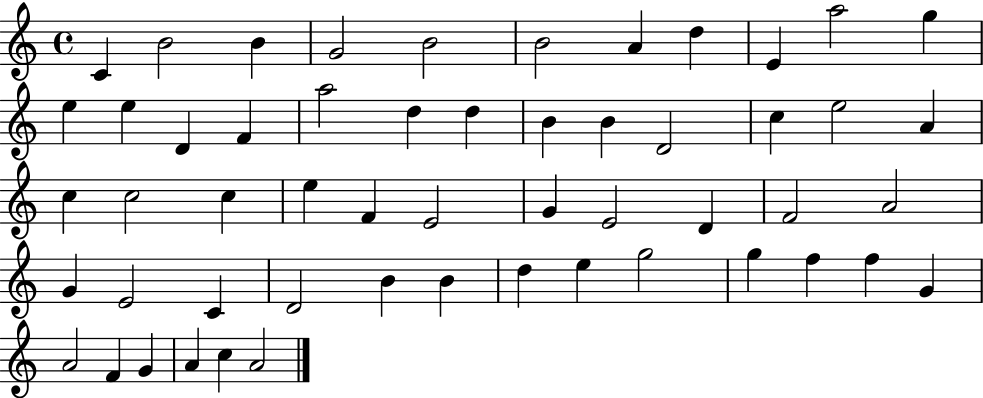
{
  \clef treble
  \time 4/4
  \defaultTimeSignature
  \key c \major
  c'4 b'2 b'4 | g'2 b'2 | b'2 a'4 d''4 | e'4 a''2 g''4 | \break e''4 e''4 d'4 f'4 | a''2 d''4 d''4 | b'4 b'4 d'2 | c''4 e''2 a'4 | \break c''4 c''2 c''4 | e''4 f'4 e'2 | g'4 e'2 d'4 | f'2 a'2 | \break g'4 e'2 c'4 | d'2 b'4 b'4 | d''4 e''4 g''2 | g''4 f''4 f''4 g'4 | \break a'2 f'4 g'4 | a'4 c''4 a'2 | \bar "|."
}